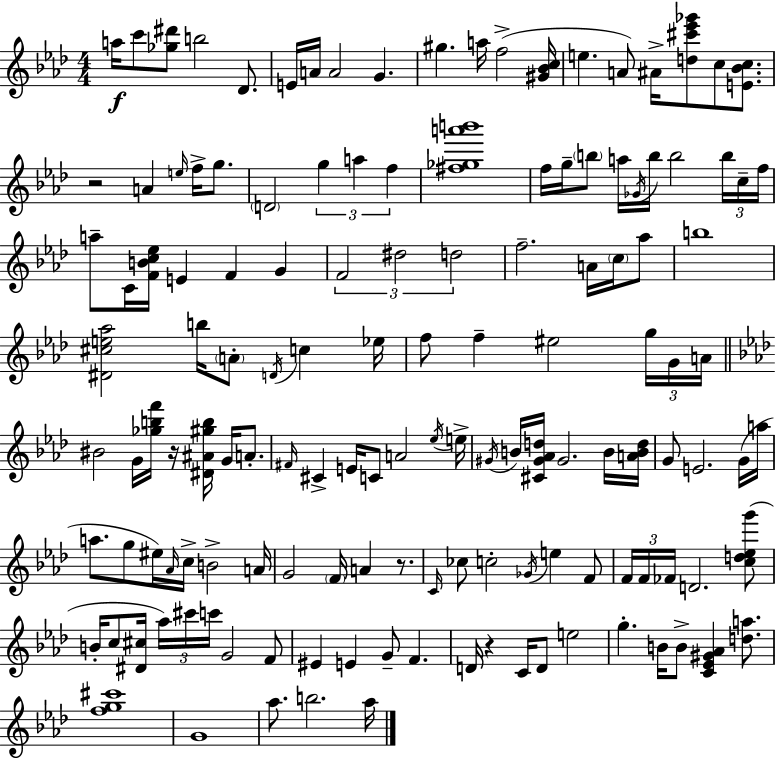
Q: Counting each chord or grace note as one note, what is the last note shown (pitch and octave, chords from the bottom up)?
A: Ab5